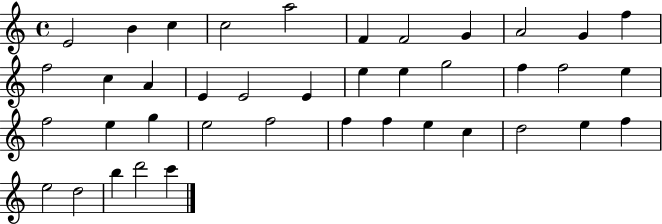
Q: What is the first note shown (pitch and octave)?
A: E4